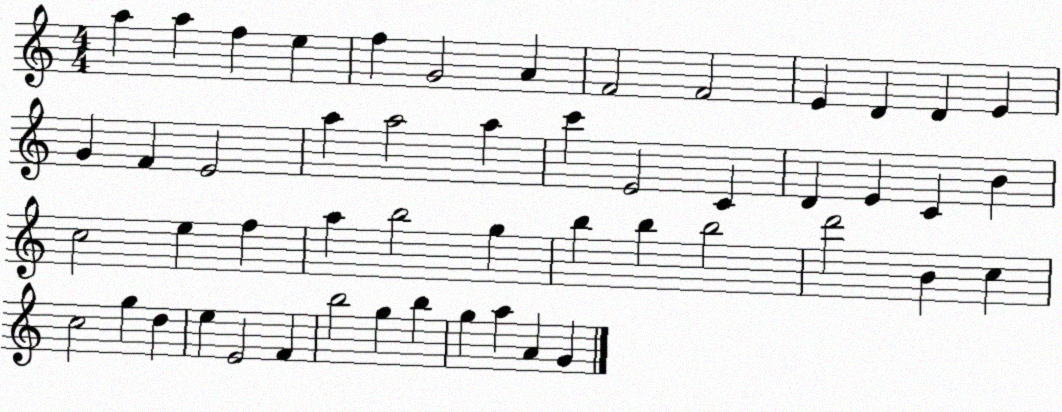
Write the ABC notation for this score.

X:1
T:
M:4/4
L:1/8
K:C
a2 a2 f2 e2 | f2 G4 A2 | F4 F4 | E2 D2 D2 E2 |
G2 F2 E4 | a2 a4 a2 | c'2 E4 C2 | D2 E2 C2 B2 |
c4 e2 f2 | a2 b4 g2 | b2 b2 b4 | d'4 B2 c2 |
c4 g2 d2 | e2 E4 F2 | b4 g2 b2 | g2 a2 A2 G2 |]